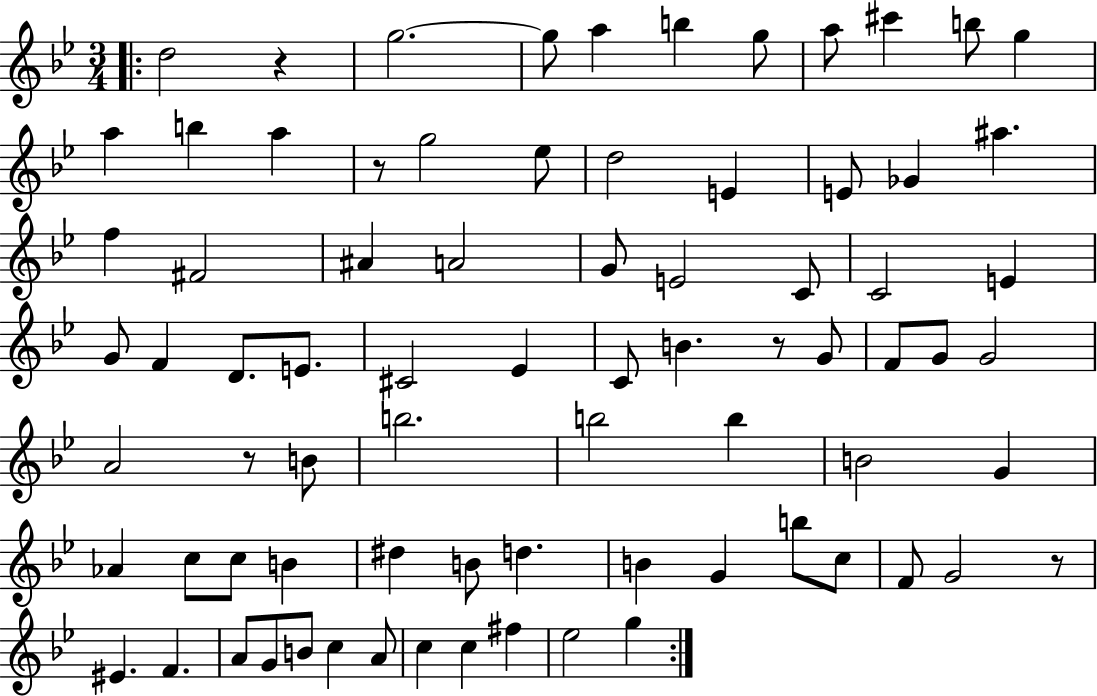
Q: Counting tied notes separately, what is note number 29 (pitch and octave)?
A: E4